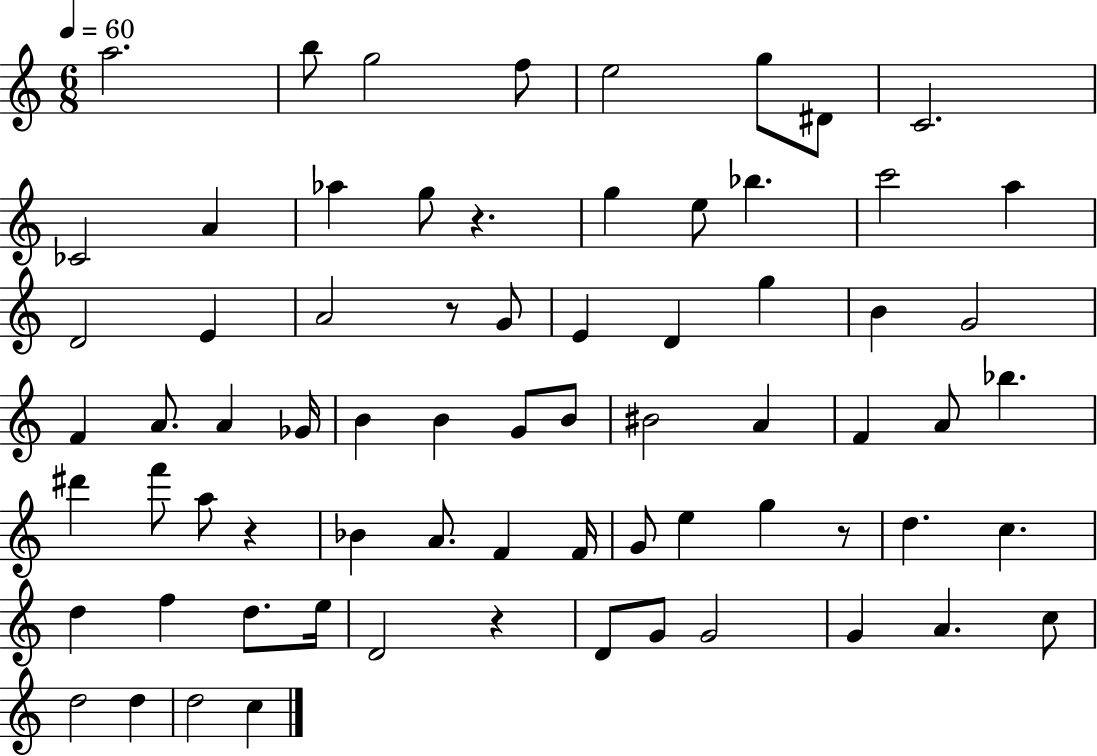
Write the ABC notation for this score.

X:1
T:
M:6/8
L:1/8
Q:1/4=60
K:C
a6 | b g4 f | e4 g ^D | C6 |
_C4 A2 | _a2 g z3 | g2 e _b3 | c'4 a2 |
D4 E2 | A4 z G | E2 D2 g2 | B2 G4 |
F2 A3/2 A2 _G/2 | B2 B2 G B | ^B4 A2 | F2 A _b3 |
^d'2 f' a z2 | _B2 A3/2 F2 F/2 | G e2 g2 z | d3 c3 |
d2 f2 d3/2 e/2 | D4 z2 | D G G4 | G2 A3 c |
d4 d2 | d4 c2 |]